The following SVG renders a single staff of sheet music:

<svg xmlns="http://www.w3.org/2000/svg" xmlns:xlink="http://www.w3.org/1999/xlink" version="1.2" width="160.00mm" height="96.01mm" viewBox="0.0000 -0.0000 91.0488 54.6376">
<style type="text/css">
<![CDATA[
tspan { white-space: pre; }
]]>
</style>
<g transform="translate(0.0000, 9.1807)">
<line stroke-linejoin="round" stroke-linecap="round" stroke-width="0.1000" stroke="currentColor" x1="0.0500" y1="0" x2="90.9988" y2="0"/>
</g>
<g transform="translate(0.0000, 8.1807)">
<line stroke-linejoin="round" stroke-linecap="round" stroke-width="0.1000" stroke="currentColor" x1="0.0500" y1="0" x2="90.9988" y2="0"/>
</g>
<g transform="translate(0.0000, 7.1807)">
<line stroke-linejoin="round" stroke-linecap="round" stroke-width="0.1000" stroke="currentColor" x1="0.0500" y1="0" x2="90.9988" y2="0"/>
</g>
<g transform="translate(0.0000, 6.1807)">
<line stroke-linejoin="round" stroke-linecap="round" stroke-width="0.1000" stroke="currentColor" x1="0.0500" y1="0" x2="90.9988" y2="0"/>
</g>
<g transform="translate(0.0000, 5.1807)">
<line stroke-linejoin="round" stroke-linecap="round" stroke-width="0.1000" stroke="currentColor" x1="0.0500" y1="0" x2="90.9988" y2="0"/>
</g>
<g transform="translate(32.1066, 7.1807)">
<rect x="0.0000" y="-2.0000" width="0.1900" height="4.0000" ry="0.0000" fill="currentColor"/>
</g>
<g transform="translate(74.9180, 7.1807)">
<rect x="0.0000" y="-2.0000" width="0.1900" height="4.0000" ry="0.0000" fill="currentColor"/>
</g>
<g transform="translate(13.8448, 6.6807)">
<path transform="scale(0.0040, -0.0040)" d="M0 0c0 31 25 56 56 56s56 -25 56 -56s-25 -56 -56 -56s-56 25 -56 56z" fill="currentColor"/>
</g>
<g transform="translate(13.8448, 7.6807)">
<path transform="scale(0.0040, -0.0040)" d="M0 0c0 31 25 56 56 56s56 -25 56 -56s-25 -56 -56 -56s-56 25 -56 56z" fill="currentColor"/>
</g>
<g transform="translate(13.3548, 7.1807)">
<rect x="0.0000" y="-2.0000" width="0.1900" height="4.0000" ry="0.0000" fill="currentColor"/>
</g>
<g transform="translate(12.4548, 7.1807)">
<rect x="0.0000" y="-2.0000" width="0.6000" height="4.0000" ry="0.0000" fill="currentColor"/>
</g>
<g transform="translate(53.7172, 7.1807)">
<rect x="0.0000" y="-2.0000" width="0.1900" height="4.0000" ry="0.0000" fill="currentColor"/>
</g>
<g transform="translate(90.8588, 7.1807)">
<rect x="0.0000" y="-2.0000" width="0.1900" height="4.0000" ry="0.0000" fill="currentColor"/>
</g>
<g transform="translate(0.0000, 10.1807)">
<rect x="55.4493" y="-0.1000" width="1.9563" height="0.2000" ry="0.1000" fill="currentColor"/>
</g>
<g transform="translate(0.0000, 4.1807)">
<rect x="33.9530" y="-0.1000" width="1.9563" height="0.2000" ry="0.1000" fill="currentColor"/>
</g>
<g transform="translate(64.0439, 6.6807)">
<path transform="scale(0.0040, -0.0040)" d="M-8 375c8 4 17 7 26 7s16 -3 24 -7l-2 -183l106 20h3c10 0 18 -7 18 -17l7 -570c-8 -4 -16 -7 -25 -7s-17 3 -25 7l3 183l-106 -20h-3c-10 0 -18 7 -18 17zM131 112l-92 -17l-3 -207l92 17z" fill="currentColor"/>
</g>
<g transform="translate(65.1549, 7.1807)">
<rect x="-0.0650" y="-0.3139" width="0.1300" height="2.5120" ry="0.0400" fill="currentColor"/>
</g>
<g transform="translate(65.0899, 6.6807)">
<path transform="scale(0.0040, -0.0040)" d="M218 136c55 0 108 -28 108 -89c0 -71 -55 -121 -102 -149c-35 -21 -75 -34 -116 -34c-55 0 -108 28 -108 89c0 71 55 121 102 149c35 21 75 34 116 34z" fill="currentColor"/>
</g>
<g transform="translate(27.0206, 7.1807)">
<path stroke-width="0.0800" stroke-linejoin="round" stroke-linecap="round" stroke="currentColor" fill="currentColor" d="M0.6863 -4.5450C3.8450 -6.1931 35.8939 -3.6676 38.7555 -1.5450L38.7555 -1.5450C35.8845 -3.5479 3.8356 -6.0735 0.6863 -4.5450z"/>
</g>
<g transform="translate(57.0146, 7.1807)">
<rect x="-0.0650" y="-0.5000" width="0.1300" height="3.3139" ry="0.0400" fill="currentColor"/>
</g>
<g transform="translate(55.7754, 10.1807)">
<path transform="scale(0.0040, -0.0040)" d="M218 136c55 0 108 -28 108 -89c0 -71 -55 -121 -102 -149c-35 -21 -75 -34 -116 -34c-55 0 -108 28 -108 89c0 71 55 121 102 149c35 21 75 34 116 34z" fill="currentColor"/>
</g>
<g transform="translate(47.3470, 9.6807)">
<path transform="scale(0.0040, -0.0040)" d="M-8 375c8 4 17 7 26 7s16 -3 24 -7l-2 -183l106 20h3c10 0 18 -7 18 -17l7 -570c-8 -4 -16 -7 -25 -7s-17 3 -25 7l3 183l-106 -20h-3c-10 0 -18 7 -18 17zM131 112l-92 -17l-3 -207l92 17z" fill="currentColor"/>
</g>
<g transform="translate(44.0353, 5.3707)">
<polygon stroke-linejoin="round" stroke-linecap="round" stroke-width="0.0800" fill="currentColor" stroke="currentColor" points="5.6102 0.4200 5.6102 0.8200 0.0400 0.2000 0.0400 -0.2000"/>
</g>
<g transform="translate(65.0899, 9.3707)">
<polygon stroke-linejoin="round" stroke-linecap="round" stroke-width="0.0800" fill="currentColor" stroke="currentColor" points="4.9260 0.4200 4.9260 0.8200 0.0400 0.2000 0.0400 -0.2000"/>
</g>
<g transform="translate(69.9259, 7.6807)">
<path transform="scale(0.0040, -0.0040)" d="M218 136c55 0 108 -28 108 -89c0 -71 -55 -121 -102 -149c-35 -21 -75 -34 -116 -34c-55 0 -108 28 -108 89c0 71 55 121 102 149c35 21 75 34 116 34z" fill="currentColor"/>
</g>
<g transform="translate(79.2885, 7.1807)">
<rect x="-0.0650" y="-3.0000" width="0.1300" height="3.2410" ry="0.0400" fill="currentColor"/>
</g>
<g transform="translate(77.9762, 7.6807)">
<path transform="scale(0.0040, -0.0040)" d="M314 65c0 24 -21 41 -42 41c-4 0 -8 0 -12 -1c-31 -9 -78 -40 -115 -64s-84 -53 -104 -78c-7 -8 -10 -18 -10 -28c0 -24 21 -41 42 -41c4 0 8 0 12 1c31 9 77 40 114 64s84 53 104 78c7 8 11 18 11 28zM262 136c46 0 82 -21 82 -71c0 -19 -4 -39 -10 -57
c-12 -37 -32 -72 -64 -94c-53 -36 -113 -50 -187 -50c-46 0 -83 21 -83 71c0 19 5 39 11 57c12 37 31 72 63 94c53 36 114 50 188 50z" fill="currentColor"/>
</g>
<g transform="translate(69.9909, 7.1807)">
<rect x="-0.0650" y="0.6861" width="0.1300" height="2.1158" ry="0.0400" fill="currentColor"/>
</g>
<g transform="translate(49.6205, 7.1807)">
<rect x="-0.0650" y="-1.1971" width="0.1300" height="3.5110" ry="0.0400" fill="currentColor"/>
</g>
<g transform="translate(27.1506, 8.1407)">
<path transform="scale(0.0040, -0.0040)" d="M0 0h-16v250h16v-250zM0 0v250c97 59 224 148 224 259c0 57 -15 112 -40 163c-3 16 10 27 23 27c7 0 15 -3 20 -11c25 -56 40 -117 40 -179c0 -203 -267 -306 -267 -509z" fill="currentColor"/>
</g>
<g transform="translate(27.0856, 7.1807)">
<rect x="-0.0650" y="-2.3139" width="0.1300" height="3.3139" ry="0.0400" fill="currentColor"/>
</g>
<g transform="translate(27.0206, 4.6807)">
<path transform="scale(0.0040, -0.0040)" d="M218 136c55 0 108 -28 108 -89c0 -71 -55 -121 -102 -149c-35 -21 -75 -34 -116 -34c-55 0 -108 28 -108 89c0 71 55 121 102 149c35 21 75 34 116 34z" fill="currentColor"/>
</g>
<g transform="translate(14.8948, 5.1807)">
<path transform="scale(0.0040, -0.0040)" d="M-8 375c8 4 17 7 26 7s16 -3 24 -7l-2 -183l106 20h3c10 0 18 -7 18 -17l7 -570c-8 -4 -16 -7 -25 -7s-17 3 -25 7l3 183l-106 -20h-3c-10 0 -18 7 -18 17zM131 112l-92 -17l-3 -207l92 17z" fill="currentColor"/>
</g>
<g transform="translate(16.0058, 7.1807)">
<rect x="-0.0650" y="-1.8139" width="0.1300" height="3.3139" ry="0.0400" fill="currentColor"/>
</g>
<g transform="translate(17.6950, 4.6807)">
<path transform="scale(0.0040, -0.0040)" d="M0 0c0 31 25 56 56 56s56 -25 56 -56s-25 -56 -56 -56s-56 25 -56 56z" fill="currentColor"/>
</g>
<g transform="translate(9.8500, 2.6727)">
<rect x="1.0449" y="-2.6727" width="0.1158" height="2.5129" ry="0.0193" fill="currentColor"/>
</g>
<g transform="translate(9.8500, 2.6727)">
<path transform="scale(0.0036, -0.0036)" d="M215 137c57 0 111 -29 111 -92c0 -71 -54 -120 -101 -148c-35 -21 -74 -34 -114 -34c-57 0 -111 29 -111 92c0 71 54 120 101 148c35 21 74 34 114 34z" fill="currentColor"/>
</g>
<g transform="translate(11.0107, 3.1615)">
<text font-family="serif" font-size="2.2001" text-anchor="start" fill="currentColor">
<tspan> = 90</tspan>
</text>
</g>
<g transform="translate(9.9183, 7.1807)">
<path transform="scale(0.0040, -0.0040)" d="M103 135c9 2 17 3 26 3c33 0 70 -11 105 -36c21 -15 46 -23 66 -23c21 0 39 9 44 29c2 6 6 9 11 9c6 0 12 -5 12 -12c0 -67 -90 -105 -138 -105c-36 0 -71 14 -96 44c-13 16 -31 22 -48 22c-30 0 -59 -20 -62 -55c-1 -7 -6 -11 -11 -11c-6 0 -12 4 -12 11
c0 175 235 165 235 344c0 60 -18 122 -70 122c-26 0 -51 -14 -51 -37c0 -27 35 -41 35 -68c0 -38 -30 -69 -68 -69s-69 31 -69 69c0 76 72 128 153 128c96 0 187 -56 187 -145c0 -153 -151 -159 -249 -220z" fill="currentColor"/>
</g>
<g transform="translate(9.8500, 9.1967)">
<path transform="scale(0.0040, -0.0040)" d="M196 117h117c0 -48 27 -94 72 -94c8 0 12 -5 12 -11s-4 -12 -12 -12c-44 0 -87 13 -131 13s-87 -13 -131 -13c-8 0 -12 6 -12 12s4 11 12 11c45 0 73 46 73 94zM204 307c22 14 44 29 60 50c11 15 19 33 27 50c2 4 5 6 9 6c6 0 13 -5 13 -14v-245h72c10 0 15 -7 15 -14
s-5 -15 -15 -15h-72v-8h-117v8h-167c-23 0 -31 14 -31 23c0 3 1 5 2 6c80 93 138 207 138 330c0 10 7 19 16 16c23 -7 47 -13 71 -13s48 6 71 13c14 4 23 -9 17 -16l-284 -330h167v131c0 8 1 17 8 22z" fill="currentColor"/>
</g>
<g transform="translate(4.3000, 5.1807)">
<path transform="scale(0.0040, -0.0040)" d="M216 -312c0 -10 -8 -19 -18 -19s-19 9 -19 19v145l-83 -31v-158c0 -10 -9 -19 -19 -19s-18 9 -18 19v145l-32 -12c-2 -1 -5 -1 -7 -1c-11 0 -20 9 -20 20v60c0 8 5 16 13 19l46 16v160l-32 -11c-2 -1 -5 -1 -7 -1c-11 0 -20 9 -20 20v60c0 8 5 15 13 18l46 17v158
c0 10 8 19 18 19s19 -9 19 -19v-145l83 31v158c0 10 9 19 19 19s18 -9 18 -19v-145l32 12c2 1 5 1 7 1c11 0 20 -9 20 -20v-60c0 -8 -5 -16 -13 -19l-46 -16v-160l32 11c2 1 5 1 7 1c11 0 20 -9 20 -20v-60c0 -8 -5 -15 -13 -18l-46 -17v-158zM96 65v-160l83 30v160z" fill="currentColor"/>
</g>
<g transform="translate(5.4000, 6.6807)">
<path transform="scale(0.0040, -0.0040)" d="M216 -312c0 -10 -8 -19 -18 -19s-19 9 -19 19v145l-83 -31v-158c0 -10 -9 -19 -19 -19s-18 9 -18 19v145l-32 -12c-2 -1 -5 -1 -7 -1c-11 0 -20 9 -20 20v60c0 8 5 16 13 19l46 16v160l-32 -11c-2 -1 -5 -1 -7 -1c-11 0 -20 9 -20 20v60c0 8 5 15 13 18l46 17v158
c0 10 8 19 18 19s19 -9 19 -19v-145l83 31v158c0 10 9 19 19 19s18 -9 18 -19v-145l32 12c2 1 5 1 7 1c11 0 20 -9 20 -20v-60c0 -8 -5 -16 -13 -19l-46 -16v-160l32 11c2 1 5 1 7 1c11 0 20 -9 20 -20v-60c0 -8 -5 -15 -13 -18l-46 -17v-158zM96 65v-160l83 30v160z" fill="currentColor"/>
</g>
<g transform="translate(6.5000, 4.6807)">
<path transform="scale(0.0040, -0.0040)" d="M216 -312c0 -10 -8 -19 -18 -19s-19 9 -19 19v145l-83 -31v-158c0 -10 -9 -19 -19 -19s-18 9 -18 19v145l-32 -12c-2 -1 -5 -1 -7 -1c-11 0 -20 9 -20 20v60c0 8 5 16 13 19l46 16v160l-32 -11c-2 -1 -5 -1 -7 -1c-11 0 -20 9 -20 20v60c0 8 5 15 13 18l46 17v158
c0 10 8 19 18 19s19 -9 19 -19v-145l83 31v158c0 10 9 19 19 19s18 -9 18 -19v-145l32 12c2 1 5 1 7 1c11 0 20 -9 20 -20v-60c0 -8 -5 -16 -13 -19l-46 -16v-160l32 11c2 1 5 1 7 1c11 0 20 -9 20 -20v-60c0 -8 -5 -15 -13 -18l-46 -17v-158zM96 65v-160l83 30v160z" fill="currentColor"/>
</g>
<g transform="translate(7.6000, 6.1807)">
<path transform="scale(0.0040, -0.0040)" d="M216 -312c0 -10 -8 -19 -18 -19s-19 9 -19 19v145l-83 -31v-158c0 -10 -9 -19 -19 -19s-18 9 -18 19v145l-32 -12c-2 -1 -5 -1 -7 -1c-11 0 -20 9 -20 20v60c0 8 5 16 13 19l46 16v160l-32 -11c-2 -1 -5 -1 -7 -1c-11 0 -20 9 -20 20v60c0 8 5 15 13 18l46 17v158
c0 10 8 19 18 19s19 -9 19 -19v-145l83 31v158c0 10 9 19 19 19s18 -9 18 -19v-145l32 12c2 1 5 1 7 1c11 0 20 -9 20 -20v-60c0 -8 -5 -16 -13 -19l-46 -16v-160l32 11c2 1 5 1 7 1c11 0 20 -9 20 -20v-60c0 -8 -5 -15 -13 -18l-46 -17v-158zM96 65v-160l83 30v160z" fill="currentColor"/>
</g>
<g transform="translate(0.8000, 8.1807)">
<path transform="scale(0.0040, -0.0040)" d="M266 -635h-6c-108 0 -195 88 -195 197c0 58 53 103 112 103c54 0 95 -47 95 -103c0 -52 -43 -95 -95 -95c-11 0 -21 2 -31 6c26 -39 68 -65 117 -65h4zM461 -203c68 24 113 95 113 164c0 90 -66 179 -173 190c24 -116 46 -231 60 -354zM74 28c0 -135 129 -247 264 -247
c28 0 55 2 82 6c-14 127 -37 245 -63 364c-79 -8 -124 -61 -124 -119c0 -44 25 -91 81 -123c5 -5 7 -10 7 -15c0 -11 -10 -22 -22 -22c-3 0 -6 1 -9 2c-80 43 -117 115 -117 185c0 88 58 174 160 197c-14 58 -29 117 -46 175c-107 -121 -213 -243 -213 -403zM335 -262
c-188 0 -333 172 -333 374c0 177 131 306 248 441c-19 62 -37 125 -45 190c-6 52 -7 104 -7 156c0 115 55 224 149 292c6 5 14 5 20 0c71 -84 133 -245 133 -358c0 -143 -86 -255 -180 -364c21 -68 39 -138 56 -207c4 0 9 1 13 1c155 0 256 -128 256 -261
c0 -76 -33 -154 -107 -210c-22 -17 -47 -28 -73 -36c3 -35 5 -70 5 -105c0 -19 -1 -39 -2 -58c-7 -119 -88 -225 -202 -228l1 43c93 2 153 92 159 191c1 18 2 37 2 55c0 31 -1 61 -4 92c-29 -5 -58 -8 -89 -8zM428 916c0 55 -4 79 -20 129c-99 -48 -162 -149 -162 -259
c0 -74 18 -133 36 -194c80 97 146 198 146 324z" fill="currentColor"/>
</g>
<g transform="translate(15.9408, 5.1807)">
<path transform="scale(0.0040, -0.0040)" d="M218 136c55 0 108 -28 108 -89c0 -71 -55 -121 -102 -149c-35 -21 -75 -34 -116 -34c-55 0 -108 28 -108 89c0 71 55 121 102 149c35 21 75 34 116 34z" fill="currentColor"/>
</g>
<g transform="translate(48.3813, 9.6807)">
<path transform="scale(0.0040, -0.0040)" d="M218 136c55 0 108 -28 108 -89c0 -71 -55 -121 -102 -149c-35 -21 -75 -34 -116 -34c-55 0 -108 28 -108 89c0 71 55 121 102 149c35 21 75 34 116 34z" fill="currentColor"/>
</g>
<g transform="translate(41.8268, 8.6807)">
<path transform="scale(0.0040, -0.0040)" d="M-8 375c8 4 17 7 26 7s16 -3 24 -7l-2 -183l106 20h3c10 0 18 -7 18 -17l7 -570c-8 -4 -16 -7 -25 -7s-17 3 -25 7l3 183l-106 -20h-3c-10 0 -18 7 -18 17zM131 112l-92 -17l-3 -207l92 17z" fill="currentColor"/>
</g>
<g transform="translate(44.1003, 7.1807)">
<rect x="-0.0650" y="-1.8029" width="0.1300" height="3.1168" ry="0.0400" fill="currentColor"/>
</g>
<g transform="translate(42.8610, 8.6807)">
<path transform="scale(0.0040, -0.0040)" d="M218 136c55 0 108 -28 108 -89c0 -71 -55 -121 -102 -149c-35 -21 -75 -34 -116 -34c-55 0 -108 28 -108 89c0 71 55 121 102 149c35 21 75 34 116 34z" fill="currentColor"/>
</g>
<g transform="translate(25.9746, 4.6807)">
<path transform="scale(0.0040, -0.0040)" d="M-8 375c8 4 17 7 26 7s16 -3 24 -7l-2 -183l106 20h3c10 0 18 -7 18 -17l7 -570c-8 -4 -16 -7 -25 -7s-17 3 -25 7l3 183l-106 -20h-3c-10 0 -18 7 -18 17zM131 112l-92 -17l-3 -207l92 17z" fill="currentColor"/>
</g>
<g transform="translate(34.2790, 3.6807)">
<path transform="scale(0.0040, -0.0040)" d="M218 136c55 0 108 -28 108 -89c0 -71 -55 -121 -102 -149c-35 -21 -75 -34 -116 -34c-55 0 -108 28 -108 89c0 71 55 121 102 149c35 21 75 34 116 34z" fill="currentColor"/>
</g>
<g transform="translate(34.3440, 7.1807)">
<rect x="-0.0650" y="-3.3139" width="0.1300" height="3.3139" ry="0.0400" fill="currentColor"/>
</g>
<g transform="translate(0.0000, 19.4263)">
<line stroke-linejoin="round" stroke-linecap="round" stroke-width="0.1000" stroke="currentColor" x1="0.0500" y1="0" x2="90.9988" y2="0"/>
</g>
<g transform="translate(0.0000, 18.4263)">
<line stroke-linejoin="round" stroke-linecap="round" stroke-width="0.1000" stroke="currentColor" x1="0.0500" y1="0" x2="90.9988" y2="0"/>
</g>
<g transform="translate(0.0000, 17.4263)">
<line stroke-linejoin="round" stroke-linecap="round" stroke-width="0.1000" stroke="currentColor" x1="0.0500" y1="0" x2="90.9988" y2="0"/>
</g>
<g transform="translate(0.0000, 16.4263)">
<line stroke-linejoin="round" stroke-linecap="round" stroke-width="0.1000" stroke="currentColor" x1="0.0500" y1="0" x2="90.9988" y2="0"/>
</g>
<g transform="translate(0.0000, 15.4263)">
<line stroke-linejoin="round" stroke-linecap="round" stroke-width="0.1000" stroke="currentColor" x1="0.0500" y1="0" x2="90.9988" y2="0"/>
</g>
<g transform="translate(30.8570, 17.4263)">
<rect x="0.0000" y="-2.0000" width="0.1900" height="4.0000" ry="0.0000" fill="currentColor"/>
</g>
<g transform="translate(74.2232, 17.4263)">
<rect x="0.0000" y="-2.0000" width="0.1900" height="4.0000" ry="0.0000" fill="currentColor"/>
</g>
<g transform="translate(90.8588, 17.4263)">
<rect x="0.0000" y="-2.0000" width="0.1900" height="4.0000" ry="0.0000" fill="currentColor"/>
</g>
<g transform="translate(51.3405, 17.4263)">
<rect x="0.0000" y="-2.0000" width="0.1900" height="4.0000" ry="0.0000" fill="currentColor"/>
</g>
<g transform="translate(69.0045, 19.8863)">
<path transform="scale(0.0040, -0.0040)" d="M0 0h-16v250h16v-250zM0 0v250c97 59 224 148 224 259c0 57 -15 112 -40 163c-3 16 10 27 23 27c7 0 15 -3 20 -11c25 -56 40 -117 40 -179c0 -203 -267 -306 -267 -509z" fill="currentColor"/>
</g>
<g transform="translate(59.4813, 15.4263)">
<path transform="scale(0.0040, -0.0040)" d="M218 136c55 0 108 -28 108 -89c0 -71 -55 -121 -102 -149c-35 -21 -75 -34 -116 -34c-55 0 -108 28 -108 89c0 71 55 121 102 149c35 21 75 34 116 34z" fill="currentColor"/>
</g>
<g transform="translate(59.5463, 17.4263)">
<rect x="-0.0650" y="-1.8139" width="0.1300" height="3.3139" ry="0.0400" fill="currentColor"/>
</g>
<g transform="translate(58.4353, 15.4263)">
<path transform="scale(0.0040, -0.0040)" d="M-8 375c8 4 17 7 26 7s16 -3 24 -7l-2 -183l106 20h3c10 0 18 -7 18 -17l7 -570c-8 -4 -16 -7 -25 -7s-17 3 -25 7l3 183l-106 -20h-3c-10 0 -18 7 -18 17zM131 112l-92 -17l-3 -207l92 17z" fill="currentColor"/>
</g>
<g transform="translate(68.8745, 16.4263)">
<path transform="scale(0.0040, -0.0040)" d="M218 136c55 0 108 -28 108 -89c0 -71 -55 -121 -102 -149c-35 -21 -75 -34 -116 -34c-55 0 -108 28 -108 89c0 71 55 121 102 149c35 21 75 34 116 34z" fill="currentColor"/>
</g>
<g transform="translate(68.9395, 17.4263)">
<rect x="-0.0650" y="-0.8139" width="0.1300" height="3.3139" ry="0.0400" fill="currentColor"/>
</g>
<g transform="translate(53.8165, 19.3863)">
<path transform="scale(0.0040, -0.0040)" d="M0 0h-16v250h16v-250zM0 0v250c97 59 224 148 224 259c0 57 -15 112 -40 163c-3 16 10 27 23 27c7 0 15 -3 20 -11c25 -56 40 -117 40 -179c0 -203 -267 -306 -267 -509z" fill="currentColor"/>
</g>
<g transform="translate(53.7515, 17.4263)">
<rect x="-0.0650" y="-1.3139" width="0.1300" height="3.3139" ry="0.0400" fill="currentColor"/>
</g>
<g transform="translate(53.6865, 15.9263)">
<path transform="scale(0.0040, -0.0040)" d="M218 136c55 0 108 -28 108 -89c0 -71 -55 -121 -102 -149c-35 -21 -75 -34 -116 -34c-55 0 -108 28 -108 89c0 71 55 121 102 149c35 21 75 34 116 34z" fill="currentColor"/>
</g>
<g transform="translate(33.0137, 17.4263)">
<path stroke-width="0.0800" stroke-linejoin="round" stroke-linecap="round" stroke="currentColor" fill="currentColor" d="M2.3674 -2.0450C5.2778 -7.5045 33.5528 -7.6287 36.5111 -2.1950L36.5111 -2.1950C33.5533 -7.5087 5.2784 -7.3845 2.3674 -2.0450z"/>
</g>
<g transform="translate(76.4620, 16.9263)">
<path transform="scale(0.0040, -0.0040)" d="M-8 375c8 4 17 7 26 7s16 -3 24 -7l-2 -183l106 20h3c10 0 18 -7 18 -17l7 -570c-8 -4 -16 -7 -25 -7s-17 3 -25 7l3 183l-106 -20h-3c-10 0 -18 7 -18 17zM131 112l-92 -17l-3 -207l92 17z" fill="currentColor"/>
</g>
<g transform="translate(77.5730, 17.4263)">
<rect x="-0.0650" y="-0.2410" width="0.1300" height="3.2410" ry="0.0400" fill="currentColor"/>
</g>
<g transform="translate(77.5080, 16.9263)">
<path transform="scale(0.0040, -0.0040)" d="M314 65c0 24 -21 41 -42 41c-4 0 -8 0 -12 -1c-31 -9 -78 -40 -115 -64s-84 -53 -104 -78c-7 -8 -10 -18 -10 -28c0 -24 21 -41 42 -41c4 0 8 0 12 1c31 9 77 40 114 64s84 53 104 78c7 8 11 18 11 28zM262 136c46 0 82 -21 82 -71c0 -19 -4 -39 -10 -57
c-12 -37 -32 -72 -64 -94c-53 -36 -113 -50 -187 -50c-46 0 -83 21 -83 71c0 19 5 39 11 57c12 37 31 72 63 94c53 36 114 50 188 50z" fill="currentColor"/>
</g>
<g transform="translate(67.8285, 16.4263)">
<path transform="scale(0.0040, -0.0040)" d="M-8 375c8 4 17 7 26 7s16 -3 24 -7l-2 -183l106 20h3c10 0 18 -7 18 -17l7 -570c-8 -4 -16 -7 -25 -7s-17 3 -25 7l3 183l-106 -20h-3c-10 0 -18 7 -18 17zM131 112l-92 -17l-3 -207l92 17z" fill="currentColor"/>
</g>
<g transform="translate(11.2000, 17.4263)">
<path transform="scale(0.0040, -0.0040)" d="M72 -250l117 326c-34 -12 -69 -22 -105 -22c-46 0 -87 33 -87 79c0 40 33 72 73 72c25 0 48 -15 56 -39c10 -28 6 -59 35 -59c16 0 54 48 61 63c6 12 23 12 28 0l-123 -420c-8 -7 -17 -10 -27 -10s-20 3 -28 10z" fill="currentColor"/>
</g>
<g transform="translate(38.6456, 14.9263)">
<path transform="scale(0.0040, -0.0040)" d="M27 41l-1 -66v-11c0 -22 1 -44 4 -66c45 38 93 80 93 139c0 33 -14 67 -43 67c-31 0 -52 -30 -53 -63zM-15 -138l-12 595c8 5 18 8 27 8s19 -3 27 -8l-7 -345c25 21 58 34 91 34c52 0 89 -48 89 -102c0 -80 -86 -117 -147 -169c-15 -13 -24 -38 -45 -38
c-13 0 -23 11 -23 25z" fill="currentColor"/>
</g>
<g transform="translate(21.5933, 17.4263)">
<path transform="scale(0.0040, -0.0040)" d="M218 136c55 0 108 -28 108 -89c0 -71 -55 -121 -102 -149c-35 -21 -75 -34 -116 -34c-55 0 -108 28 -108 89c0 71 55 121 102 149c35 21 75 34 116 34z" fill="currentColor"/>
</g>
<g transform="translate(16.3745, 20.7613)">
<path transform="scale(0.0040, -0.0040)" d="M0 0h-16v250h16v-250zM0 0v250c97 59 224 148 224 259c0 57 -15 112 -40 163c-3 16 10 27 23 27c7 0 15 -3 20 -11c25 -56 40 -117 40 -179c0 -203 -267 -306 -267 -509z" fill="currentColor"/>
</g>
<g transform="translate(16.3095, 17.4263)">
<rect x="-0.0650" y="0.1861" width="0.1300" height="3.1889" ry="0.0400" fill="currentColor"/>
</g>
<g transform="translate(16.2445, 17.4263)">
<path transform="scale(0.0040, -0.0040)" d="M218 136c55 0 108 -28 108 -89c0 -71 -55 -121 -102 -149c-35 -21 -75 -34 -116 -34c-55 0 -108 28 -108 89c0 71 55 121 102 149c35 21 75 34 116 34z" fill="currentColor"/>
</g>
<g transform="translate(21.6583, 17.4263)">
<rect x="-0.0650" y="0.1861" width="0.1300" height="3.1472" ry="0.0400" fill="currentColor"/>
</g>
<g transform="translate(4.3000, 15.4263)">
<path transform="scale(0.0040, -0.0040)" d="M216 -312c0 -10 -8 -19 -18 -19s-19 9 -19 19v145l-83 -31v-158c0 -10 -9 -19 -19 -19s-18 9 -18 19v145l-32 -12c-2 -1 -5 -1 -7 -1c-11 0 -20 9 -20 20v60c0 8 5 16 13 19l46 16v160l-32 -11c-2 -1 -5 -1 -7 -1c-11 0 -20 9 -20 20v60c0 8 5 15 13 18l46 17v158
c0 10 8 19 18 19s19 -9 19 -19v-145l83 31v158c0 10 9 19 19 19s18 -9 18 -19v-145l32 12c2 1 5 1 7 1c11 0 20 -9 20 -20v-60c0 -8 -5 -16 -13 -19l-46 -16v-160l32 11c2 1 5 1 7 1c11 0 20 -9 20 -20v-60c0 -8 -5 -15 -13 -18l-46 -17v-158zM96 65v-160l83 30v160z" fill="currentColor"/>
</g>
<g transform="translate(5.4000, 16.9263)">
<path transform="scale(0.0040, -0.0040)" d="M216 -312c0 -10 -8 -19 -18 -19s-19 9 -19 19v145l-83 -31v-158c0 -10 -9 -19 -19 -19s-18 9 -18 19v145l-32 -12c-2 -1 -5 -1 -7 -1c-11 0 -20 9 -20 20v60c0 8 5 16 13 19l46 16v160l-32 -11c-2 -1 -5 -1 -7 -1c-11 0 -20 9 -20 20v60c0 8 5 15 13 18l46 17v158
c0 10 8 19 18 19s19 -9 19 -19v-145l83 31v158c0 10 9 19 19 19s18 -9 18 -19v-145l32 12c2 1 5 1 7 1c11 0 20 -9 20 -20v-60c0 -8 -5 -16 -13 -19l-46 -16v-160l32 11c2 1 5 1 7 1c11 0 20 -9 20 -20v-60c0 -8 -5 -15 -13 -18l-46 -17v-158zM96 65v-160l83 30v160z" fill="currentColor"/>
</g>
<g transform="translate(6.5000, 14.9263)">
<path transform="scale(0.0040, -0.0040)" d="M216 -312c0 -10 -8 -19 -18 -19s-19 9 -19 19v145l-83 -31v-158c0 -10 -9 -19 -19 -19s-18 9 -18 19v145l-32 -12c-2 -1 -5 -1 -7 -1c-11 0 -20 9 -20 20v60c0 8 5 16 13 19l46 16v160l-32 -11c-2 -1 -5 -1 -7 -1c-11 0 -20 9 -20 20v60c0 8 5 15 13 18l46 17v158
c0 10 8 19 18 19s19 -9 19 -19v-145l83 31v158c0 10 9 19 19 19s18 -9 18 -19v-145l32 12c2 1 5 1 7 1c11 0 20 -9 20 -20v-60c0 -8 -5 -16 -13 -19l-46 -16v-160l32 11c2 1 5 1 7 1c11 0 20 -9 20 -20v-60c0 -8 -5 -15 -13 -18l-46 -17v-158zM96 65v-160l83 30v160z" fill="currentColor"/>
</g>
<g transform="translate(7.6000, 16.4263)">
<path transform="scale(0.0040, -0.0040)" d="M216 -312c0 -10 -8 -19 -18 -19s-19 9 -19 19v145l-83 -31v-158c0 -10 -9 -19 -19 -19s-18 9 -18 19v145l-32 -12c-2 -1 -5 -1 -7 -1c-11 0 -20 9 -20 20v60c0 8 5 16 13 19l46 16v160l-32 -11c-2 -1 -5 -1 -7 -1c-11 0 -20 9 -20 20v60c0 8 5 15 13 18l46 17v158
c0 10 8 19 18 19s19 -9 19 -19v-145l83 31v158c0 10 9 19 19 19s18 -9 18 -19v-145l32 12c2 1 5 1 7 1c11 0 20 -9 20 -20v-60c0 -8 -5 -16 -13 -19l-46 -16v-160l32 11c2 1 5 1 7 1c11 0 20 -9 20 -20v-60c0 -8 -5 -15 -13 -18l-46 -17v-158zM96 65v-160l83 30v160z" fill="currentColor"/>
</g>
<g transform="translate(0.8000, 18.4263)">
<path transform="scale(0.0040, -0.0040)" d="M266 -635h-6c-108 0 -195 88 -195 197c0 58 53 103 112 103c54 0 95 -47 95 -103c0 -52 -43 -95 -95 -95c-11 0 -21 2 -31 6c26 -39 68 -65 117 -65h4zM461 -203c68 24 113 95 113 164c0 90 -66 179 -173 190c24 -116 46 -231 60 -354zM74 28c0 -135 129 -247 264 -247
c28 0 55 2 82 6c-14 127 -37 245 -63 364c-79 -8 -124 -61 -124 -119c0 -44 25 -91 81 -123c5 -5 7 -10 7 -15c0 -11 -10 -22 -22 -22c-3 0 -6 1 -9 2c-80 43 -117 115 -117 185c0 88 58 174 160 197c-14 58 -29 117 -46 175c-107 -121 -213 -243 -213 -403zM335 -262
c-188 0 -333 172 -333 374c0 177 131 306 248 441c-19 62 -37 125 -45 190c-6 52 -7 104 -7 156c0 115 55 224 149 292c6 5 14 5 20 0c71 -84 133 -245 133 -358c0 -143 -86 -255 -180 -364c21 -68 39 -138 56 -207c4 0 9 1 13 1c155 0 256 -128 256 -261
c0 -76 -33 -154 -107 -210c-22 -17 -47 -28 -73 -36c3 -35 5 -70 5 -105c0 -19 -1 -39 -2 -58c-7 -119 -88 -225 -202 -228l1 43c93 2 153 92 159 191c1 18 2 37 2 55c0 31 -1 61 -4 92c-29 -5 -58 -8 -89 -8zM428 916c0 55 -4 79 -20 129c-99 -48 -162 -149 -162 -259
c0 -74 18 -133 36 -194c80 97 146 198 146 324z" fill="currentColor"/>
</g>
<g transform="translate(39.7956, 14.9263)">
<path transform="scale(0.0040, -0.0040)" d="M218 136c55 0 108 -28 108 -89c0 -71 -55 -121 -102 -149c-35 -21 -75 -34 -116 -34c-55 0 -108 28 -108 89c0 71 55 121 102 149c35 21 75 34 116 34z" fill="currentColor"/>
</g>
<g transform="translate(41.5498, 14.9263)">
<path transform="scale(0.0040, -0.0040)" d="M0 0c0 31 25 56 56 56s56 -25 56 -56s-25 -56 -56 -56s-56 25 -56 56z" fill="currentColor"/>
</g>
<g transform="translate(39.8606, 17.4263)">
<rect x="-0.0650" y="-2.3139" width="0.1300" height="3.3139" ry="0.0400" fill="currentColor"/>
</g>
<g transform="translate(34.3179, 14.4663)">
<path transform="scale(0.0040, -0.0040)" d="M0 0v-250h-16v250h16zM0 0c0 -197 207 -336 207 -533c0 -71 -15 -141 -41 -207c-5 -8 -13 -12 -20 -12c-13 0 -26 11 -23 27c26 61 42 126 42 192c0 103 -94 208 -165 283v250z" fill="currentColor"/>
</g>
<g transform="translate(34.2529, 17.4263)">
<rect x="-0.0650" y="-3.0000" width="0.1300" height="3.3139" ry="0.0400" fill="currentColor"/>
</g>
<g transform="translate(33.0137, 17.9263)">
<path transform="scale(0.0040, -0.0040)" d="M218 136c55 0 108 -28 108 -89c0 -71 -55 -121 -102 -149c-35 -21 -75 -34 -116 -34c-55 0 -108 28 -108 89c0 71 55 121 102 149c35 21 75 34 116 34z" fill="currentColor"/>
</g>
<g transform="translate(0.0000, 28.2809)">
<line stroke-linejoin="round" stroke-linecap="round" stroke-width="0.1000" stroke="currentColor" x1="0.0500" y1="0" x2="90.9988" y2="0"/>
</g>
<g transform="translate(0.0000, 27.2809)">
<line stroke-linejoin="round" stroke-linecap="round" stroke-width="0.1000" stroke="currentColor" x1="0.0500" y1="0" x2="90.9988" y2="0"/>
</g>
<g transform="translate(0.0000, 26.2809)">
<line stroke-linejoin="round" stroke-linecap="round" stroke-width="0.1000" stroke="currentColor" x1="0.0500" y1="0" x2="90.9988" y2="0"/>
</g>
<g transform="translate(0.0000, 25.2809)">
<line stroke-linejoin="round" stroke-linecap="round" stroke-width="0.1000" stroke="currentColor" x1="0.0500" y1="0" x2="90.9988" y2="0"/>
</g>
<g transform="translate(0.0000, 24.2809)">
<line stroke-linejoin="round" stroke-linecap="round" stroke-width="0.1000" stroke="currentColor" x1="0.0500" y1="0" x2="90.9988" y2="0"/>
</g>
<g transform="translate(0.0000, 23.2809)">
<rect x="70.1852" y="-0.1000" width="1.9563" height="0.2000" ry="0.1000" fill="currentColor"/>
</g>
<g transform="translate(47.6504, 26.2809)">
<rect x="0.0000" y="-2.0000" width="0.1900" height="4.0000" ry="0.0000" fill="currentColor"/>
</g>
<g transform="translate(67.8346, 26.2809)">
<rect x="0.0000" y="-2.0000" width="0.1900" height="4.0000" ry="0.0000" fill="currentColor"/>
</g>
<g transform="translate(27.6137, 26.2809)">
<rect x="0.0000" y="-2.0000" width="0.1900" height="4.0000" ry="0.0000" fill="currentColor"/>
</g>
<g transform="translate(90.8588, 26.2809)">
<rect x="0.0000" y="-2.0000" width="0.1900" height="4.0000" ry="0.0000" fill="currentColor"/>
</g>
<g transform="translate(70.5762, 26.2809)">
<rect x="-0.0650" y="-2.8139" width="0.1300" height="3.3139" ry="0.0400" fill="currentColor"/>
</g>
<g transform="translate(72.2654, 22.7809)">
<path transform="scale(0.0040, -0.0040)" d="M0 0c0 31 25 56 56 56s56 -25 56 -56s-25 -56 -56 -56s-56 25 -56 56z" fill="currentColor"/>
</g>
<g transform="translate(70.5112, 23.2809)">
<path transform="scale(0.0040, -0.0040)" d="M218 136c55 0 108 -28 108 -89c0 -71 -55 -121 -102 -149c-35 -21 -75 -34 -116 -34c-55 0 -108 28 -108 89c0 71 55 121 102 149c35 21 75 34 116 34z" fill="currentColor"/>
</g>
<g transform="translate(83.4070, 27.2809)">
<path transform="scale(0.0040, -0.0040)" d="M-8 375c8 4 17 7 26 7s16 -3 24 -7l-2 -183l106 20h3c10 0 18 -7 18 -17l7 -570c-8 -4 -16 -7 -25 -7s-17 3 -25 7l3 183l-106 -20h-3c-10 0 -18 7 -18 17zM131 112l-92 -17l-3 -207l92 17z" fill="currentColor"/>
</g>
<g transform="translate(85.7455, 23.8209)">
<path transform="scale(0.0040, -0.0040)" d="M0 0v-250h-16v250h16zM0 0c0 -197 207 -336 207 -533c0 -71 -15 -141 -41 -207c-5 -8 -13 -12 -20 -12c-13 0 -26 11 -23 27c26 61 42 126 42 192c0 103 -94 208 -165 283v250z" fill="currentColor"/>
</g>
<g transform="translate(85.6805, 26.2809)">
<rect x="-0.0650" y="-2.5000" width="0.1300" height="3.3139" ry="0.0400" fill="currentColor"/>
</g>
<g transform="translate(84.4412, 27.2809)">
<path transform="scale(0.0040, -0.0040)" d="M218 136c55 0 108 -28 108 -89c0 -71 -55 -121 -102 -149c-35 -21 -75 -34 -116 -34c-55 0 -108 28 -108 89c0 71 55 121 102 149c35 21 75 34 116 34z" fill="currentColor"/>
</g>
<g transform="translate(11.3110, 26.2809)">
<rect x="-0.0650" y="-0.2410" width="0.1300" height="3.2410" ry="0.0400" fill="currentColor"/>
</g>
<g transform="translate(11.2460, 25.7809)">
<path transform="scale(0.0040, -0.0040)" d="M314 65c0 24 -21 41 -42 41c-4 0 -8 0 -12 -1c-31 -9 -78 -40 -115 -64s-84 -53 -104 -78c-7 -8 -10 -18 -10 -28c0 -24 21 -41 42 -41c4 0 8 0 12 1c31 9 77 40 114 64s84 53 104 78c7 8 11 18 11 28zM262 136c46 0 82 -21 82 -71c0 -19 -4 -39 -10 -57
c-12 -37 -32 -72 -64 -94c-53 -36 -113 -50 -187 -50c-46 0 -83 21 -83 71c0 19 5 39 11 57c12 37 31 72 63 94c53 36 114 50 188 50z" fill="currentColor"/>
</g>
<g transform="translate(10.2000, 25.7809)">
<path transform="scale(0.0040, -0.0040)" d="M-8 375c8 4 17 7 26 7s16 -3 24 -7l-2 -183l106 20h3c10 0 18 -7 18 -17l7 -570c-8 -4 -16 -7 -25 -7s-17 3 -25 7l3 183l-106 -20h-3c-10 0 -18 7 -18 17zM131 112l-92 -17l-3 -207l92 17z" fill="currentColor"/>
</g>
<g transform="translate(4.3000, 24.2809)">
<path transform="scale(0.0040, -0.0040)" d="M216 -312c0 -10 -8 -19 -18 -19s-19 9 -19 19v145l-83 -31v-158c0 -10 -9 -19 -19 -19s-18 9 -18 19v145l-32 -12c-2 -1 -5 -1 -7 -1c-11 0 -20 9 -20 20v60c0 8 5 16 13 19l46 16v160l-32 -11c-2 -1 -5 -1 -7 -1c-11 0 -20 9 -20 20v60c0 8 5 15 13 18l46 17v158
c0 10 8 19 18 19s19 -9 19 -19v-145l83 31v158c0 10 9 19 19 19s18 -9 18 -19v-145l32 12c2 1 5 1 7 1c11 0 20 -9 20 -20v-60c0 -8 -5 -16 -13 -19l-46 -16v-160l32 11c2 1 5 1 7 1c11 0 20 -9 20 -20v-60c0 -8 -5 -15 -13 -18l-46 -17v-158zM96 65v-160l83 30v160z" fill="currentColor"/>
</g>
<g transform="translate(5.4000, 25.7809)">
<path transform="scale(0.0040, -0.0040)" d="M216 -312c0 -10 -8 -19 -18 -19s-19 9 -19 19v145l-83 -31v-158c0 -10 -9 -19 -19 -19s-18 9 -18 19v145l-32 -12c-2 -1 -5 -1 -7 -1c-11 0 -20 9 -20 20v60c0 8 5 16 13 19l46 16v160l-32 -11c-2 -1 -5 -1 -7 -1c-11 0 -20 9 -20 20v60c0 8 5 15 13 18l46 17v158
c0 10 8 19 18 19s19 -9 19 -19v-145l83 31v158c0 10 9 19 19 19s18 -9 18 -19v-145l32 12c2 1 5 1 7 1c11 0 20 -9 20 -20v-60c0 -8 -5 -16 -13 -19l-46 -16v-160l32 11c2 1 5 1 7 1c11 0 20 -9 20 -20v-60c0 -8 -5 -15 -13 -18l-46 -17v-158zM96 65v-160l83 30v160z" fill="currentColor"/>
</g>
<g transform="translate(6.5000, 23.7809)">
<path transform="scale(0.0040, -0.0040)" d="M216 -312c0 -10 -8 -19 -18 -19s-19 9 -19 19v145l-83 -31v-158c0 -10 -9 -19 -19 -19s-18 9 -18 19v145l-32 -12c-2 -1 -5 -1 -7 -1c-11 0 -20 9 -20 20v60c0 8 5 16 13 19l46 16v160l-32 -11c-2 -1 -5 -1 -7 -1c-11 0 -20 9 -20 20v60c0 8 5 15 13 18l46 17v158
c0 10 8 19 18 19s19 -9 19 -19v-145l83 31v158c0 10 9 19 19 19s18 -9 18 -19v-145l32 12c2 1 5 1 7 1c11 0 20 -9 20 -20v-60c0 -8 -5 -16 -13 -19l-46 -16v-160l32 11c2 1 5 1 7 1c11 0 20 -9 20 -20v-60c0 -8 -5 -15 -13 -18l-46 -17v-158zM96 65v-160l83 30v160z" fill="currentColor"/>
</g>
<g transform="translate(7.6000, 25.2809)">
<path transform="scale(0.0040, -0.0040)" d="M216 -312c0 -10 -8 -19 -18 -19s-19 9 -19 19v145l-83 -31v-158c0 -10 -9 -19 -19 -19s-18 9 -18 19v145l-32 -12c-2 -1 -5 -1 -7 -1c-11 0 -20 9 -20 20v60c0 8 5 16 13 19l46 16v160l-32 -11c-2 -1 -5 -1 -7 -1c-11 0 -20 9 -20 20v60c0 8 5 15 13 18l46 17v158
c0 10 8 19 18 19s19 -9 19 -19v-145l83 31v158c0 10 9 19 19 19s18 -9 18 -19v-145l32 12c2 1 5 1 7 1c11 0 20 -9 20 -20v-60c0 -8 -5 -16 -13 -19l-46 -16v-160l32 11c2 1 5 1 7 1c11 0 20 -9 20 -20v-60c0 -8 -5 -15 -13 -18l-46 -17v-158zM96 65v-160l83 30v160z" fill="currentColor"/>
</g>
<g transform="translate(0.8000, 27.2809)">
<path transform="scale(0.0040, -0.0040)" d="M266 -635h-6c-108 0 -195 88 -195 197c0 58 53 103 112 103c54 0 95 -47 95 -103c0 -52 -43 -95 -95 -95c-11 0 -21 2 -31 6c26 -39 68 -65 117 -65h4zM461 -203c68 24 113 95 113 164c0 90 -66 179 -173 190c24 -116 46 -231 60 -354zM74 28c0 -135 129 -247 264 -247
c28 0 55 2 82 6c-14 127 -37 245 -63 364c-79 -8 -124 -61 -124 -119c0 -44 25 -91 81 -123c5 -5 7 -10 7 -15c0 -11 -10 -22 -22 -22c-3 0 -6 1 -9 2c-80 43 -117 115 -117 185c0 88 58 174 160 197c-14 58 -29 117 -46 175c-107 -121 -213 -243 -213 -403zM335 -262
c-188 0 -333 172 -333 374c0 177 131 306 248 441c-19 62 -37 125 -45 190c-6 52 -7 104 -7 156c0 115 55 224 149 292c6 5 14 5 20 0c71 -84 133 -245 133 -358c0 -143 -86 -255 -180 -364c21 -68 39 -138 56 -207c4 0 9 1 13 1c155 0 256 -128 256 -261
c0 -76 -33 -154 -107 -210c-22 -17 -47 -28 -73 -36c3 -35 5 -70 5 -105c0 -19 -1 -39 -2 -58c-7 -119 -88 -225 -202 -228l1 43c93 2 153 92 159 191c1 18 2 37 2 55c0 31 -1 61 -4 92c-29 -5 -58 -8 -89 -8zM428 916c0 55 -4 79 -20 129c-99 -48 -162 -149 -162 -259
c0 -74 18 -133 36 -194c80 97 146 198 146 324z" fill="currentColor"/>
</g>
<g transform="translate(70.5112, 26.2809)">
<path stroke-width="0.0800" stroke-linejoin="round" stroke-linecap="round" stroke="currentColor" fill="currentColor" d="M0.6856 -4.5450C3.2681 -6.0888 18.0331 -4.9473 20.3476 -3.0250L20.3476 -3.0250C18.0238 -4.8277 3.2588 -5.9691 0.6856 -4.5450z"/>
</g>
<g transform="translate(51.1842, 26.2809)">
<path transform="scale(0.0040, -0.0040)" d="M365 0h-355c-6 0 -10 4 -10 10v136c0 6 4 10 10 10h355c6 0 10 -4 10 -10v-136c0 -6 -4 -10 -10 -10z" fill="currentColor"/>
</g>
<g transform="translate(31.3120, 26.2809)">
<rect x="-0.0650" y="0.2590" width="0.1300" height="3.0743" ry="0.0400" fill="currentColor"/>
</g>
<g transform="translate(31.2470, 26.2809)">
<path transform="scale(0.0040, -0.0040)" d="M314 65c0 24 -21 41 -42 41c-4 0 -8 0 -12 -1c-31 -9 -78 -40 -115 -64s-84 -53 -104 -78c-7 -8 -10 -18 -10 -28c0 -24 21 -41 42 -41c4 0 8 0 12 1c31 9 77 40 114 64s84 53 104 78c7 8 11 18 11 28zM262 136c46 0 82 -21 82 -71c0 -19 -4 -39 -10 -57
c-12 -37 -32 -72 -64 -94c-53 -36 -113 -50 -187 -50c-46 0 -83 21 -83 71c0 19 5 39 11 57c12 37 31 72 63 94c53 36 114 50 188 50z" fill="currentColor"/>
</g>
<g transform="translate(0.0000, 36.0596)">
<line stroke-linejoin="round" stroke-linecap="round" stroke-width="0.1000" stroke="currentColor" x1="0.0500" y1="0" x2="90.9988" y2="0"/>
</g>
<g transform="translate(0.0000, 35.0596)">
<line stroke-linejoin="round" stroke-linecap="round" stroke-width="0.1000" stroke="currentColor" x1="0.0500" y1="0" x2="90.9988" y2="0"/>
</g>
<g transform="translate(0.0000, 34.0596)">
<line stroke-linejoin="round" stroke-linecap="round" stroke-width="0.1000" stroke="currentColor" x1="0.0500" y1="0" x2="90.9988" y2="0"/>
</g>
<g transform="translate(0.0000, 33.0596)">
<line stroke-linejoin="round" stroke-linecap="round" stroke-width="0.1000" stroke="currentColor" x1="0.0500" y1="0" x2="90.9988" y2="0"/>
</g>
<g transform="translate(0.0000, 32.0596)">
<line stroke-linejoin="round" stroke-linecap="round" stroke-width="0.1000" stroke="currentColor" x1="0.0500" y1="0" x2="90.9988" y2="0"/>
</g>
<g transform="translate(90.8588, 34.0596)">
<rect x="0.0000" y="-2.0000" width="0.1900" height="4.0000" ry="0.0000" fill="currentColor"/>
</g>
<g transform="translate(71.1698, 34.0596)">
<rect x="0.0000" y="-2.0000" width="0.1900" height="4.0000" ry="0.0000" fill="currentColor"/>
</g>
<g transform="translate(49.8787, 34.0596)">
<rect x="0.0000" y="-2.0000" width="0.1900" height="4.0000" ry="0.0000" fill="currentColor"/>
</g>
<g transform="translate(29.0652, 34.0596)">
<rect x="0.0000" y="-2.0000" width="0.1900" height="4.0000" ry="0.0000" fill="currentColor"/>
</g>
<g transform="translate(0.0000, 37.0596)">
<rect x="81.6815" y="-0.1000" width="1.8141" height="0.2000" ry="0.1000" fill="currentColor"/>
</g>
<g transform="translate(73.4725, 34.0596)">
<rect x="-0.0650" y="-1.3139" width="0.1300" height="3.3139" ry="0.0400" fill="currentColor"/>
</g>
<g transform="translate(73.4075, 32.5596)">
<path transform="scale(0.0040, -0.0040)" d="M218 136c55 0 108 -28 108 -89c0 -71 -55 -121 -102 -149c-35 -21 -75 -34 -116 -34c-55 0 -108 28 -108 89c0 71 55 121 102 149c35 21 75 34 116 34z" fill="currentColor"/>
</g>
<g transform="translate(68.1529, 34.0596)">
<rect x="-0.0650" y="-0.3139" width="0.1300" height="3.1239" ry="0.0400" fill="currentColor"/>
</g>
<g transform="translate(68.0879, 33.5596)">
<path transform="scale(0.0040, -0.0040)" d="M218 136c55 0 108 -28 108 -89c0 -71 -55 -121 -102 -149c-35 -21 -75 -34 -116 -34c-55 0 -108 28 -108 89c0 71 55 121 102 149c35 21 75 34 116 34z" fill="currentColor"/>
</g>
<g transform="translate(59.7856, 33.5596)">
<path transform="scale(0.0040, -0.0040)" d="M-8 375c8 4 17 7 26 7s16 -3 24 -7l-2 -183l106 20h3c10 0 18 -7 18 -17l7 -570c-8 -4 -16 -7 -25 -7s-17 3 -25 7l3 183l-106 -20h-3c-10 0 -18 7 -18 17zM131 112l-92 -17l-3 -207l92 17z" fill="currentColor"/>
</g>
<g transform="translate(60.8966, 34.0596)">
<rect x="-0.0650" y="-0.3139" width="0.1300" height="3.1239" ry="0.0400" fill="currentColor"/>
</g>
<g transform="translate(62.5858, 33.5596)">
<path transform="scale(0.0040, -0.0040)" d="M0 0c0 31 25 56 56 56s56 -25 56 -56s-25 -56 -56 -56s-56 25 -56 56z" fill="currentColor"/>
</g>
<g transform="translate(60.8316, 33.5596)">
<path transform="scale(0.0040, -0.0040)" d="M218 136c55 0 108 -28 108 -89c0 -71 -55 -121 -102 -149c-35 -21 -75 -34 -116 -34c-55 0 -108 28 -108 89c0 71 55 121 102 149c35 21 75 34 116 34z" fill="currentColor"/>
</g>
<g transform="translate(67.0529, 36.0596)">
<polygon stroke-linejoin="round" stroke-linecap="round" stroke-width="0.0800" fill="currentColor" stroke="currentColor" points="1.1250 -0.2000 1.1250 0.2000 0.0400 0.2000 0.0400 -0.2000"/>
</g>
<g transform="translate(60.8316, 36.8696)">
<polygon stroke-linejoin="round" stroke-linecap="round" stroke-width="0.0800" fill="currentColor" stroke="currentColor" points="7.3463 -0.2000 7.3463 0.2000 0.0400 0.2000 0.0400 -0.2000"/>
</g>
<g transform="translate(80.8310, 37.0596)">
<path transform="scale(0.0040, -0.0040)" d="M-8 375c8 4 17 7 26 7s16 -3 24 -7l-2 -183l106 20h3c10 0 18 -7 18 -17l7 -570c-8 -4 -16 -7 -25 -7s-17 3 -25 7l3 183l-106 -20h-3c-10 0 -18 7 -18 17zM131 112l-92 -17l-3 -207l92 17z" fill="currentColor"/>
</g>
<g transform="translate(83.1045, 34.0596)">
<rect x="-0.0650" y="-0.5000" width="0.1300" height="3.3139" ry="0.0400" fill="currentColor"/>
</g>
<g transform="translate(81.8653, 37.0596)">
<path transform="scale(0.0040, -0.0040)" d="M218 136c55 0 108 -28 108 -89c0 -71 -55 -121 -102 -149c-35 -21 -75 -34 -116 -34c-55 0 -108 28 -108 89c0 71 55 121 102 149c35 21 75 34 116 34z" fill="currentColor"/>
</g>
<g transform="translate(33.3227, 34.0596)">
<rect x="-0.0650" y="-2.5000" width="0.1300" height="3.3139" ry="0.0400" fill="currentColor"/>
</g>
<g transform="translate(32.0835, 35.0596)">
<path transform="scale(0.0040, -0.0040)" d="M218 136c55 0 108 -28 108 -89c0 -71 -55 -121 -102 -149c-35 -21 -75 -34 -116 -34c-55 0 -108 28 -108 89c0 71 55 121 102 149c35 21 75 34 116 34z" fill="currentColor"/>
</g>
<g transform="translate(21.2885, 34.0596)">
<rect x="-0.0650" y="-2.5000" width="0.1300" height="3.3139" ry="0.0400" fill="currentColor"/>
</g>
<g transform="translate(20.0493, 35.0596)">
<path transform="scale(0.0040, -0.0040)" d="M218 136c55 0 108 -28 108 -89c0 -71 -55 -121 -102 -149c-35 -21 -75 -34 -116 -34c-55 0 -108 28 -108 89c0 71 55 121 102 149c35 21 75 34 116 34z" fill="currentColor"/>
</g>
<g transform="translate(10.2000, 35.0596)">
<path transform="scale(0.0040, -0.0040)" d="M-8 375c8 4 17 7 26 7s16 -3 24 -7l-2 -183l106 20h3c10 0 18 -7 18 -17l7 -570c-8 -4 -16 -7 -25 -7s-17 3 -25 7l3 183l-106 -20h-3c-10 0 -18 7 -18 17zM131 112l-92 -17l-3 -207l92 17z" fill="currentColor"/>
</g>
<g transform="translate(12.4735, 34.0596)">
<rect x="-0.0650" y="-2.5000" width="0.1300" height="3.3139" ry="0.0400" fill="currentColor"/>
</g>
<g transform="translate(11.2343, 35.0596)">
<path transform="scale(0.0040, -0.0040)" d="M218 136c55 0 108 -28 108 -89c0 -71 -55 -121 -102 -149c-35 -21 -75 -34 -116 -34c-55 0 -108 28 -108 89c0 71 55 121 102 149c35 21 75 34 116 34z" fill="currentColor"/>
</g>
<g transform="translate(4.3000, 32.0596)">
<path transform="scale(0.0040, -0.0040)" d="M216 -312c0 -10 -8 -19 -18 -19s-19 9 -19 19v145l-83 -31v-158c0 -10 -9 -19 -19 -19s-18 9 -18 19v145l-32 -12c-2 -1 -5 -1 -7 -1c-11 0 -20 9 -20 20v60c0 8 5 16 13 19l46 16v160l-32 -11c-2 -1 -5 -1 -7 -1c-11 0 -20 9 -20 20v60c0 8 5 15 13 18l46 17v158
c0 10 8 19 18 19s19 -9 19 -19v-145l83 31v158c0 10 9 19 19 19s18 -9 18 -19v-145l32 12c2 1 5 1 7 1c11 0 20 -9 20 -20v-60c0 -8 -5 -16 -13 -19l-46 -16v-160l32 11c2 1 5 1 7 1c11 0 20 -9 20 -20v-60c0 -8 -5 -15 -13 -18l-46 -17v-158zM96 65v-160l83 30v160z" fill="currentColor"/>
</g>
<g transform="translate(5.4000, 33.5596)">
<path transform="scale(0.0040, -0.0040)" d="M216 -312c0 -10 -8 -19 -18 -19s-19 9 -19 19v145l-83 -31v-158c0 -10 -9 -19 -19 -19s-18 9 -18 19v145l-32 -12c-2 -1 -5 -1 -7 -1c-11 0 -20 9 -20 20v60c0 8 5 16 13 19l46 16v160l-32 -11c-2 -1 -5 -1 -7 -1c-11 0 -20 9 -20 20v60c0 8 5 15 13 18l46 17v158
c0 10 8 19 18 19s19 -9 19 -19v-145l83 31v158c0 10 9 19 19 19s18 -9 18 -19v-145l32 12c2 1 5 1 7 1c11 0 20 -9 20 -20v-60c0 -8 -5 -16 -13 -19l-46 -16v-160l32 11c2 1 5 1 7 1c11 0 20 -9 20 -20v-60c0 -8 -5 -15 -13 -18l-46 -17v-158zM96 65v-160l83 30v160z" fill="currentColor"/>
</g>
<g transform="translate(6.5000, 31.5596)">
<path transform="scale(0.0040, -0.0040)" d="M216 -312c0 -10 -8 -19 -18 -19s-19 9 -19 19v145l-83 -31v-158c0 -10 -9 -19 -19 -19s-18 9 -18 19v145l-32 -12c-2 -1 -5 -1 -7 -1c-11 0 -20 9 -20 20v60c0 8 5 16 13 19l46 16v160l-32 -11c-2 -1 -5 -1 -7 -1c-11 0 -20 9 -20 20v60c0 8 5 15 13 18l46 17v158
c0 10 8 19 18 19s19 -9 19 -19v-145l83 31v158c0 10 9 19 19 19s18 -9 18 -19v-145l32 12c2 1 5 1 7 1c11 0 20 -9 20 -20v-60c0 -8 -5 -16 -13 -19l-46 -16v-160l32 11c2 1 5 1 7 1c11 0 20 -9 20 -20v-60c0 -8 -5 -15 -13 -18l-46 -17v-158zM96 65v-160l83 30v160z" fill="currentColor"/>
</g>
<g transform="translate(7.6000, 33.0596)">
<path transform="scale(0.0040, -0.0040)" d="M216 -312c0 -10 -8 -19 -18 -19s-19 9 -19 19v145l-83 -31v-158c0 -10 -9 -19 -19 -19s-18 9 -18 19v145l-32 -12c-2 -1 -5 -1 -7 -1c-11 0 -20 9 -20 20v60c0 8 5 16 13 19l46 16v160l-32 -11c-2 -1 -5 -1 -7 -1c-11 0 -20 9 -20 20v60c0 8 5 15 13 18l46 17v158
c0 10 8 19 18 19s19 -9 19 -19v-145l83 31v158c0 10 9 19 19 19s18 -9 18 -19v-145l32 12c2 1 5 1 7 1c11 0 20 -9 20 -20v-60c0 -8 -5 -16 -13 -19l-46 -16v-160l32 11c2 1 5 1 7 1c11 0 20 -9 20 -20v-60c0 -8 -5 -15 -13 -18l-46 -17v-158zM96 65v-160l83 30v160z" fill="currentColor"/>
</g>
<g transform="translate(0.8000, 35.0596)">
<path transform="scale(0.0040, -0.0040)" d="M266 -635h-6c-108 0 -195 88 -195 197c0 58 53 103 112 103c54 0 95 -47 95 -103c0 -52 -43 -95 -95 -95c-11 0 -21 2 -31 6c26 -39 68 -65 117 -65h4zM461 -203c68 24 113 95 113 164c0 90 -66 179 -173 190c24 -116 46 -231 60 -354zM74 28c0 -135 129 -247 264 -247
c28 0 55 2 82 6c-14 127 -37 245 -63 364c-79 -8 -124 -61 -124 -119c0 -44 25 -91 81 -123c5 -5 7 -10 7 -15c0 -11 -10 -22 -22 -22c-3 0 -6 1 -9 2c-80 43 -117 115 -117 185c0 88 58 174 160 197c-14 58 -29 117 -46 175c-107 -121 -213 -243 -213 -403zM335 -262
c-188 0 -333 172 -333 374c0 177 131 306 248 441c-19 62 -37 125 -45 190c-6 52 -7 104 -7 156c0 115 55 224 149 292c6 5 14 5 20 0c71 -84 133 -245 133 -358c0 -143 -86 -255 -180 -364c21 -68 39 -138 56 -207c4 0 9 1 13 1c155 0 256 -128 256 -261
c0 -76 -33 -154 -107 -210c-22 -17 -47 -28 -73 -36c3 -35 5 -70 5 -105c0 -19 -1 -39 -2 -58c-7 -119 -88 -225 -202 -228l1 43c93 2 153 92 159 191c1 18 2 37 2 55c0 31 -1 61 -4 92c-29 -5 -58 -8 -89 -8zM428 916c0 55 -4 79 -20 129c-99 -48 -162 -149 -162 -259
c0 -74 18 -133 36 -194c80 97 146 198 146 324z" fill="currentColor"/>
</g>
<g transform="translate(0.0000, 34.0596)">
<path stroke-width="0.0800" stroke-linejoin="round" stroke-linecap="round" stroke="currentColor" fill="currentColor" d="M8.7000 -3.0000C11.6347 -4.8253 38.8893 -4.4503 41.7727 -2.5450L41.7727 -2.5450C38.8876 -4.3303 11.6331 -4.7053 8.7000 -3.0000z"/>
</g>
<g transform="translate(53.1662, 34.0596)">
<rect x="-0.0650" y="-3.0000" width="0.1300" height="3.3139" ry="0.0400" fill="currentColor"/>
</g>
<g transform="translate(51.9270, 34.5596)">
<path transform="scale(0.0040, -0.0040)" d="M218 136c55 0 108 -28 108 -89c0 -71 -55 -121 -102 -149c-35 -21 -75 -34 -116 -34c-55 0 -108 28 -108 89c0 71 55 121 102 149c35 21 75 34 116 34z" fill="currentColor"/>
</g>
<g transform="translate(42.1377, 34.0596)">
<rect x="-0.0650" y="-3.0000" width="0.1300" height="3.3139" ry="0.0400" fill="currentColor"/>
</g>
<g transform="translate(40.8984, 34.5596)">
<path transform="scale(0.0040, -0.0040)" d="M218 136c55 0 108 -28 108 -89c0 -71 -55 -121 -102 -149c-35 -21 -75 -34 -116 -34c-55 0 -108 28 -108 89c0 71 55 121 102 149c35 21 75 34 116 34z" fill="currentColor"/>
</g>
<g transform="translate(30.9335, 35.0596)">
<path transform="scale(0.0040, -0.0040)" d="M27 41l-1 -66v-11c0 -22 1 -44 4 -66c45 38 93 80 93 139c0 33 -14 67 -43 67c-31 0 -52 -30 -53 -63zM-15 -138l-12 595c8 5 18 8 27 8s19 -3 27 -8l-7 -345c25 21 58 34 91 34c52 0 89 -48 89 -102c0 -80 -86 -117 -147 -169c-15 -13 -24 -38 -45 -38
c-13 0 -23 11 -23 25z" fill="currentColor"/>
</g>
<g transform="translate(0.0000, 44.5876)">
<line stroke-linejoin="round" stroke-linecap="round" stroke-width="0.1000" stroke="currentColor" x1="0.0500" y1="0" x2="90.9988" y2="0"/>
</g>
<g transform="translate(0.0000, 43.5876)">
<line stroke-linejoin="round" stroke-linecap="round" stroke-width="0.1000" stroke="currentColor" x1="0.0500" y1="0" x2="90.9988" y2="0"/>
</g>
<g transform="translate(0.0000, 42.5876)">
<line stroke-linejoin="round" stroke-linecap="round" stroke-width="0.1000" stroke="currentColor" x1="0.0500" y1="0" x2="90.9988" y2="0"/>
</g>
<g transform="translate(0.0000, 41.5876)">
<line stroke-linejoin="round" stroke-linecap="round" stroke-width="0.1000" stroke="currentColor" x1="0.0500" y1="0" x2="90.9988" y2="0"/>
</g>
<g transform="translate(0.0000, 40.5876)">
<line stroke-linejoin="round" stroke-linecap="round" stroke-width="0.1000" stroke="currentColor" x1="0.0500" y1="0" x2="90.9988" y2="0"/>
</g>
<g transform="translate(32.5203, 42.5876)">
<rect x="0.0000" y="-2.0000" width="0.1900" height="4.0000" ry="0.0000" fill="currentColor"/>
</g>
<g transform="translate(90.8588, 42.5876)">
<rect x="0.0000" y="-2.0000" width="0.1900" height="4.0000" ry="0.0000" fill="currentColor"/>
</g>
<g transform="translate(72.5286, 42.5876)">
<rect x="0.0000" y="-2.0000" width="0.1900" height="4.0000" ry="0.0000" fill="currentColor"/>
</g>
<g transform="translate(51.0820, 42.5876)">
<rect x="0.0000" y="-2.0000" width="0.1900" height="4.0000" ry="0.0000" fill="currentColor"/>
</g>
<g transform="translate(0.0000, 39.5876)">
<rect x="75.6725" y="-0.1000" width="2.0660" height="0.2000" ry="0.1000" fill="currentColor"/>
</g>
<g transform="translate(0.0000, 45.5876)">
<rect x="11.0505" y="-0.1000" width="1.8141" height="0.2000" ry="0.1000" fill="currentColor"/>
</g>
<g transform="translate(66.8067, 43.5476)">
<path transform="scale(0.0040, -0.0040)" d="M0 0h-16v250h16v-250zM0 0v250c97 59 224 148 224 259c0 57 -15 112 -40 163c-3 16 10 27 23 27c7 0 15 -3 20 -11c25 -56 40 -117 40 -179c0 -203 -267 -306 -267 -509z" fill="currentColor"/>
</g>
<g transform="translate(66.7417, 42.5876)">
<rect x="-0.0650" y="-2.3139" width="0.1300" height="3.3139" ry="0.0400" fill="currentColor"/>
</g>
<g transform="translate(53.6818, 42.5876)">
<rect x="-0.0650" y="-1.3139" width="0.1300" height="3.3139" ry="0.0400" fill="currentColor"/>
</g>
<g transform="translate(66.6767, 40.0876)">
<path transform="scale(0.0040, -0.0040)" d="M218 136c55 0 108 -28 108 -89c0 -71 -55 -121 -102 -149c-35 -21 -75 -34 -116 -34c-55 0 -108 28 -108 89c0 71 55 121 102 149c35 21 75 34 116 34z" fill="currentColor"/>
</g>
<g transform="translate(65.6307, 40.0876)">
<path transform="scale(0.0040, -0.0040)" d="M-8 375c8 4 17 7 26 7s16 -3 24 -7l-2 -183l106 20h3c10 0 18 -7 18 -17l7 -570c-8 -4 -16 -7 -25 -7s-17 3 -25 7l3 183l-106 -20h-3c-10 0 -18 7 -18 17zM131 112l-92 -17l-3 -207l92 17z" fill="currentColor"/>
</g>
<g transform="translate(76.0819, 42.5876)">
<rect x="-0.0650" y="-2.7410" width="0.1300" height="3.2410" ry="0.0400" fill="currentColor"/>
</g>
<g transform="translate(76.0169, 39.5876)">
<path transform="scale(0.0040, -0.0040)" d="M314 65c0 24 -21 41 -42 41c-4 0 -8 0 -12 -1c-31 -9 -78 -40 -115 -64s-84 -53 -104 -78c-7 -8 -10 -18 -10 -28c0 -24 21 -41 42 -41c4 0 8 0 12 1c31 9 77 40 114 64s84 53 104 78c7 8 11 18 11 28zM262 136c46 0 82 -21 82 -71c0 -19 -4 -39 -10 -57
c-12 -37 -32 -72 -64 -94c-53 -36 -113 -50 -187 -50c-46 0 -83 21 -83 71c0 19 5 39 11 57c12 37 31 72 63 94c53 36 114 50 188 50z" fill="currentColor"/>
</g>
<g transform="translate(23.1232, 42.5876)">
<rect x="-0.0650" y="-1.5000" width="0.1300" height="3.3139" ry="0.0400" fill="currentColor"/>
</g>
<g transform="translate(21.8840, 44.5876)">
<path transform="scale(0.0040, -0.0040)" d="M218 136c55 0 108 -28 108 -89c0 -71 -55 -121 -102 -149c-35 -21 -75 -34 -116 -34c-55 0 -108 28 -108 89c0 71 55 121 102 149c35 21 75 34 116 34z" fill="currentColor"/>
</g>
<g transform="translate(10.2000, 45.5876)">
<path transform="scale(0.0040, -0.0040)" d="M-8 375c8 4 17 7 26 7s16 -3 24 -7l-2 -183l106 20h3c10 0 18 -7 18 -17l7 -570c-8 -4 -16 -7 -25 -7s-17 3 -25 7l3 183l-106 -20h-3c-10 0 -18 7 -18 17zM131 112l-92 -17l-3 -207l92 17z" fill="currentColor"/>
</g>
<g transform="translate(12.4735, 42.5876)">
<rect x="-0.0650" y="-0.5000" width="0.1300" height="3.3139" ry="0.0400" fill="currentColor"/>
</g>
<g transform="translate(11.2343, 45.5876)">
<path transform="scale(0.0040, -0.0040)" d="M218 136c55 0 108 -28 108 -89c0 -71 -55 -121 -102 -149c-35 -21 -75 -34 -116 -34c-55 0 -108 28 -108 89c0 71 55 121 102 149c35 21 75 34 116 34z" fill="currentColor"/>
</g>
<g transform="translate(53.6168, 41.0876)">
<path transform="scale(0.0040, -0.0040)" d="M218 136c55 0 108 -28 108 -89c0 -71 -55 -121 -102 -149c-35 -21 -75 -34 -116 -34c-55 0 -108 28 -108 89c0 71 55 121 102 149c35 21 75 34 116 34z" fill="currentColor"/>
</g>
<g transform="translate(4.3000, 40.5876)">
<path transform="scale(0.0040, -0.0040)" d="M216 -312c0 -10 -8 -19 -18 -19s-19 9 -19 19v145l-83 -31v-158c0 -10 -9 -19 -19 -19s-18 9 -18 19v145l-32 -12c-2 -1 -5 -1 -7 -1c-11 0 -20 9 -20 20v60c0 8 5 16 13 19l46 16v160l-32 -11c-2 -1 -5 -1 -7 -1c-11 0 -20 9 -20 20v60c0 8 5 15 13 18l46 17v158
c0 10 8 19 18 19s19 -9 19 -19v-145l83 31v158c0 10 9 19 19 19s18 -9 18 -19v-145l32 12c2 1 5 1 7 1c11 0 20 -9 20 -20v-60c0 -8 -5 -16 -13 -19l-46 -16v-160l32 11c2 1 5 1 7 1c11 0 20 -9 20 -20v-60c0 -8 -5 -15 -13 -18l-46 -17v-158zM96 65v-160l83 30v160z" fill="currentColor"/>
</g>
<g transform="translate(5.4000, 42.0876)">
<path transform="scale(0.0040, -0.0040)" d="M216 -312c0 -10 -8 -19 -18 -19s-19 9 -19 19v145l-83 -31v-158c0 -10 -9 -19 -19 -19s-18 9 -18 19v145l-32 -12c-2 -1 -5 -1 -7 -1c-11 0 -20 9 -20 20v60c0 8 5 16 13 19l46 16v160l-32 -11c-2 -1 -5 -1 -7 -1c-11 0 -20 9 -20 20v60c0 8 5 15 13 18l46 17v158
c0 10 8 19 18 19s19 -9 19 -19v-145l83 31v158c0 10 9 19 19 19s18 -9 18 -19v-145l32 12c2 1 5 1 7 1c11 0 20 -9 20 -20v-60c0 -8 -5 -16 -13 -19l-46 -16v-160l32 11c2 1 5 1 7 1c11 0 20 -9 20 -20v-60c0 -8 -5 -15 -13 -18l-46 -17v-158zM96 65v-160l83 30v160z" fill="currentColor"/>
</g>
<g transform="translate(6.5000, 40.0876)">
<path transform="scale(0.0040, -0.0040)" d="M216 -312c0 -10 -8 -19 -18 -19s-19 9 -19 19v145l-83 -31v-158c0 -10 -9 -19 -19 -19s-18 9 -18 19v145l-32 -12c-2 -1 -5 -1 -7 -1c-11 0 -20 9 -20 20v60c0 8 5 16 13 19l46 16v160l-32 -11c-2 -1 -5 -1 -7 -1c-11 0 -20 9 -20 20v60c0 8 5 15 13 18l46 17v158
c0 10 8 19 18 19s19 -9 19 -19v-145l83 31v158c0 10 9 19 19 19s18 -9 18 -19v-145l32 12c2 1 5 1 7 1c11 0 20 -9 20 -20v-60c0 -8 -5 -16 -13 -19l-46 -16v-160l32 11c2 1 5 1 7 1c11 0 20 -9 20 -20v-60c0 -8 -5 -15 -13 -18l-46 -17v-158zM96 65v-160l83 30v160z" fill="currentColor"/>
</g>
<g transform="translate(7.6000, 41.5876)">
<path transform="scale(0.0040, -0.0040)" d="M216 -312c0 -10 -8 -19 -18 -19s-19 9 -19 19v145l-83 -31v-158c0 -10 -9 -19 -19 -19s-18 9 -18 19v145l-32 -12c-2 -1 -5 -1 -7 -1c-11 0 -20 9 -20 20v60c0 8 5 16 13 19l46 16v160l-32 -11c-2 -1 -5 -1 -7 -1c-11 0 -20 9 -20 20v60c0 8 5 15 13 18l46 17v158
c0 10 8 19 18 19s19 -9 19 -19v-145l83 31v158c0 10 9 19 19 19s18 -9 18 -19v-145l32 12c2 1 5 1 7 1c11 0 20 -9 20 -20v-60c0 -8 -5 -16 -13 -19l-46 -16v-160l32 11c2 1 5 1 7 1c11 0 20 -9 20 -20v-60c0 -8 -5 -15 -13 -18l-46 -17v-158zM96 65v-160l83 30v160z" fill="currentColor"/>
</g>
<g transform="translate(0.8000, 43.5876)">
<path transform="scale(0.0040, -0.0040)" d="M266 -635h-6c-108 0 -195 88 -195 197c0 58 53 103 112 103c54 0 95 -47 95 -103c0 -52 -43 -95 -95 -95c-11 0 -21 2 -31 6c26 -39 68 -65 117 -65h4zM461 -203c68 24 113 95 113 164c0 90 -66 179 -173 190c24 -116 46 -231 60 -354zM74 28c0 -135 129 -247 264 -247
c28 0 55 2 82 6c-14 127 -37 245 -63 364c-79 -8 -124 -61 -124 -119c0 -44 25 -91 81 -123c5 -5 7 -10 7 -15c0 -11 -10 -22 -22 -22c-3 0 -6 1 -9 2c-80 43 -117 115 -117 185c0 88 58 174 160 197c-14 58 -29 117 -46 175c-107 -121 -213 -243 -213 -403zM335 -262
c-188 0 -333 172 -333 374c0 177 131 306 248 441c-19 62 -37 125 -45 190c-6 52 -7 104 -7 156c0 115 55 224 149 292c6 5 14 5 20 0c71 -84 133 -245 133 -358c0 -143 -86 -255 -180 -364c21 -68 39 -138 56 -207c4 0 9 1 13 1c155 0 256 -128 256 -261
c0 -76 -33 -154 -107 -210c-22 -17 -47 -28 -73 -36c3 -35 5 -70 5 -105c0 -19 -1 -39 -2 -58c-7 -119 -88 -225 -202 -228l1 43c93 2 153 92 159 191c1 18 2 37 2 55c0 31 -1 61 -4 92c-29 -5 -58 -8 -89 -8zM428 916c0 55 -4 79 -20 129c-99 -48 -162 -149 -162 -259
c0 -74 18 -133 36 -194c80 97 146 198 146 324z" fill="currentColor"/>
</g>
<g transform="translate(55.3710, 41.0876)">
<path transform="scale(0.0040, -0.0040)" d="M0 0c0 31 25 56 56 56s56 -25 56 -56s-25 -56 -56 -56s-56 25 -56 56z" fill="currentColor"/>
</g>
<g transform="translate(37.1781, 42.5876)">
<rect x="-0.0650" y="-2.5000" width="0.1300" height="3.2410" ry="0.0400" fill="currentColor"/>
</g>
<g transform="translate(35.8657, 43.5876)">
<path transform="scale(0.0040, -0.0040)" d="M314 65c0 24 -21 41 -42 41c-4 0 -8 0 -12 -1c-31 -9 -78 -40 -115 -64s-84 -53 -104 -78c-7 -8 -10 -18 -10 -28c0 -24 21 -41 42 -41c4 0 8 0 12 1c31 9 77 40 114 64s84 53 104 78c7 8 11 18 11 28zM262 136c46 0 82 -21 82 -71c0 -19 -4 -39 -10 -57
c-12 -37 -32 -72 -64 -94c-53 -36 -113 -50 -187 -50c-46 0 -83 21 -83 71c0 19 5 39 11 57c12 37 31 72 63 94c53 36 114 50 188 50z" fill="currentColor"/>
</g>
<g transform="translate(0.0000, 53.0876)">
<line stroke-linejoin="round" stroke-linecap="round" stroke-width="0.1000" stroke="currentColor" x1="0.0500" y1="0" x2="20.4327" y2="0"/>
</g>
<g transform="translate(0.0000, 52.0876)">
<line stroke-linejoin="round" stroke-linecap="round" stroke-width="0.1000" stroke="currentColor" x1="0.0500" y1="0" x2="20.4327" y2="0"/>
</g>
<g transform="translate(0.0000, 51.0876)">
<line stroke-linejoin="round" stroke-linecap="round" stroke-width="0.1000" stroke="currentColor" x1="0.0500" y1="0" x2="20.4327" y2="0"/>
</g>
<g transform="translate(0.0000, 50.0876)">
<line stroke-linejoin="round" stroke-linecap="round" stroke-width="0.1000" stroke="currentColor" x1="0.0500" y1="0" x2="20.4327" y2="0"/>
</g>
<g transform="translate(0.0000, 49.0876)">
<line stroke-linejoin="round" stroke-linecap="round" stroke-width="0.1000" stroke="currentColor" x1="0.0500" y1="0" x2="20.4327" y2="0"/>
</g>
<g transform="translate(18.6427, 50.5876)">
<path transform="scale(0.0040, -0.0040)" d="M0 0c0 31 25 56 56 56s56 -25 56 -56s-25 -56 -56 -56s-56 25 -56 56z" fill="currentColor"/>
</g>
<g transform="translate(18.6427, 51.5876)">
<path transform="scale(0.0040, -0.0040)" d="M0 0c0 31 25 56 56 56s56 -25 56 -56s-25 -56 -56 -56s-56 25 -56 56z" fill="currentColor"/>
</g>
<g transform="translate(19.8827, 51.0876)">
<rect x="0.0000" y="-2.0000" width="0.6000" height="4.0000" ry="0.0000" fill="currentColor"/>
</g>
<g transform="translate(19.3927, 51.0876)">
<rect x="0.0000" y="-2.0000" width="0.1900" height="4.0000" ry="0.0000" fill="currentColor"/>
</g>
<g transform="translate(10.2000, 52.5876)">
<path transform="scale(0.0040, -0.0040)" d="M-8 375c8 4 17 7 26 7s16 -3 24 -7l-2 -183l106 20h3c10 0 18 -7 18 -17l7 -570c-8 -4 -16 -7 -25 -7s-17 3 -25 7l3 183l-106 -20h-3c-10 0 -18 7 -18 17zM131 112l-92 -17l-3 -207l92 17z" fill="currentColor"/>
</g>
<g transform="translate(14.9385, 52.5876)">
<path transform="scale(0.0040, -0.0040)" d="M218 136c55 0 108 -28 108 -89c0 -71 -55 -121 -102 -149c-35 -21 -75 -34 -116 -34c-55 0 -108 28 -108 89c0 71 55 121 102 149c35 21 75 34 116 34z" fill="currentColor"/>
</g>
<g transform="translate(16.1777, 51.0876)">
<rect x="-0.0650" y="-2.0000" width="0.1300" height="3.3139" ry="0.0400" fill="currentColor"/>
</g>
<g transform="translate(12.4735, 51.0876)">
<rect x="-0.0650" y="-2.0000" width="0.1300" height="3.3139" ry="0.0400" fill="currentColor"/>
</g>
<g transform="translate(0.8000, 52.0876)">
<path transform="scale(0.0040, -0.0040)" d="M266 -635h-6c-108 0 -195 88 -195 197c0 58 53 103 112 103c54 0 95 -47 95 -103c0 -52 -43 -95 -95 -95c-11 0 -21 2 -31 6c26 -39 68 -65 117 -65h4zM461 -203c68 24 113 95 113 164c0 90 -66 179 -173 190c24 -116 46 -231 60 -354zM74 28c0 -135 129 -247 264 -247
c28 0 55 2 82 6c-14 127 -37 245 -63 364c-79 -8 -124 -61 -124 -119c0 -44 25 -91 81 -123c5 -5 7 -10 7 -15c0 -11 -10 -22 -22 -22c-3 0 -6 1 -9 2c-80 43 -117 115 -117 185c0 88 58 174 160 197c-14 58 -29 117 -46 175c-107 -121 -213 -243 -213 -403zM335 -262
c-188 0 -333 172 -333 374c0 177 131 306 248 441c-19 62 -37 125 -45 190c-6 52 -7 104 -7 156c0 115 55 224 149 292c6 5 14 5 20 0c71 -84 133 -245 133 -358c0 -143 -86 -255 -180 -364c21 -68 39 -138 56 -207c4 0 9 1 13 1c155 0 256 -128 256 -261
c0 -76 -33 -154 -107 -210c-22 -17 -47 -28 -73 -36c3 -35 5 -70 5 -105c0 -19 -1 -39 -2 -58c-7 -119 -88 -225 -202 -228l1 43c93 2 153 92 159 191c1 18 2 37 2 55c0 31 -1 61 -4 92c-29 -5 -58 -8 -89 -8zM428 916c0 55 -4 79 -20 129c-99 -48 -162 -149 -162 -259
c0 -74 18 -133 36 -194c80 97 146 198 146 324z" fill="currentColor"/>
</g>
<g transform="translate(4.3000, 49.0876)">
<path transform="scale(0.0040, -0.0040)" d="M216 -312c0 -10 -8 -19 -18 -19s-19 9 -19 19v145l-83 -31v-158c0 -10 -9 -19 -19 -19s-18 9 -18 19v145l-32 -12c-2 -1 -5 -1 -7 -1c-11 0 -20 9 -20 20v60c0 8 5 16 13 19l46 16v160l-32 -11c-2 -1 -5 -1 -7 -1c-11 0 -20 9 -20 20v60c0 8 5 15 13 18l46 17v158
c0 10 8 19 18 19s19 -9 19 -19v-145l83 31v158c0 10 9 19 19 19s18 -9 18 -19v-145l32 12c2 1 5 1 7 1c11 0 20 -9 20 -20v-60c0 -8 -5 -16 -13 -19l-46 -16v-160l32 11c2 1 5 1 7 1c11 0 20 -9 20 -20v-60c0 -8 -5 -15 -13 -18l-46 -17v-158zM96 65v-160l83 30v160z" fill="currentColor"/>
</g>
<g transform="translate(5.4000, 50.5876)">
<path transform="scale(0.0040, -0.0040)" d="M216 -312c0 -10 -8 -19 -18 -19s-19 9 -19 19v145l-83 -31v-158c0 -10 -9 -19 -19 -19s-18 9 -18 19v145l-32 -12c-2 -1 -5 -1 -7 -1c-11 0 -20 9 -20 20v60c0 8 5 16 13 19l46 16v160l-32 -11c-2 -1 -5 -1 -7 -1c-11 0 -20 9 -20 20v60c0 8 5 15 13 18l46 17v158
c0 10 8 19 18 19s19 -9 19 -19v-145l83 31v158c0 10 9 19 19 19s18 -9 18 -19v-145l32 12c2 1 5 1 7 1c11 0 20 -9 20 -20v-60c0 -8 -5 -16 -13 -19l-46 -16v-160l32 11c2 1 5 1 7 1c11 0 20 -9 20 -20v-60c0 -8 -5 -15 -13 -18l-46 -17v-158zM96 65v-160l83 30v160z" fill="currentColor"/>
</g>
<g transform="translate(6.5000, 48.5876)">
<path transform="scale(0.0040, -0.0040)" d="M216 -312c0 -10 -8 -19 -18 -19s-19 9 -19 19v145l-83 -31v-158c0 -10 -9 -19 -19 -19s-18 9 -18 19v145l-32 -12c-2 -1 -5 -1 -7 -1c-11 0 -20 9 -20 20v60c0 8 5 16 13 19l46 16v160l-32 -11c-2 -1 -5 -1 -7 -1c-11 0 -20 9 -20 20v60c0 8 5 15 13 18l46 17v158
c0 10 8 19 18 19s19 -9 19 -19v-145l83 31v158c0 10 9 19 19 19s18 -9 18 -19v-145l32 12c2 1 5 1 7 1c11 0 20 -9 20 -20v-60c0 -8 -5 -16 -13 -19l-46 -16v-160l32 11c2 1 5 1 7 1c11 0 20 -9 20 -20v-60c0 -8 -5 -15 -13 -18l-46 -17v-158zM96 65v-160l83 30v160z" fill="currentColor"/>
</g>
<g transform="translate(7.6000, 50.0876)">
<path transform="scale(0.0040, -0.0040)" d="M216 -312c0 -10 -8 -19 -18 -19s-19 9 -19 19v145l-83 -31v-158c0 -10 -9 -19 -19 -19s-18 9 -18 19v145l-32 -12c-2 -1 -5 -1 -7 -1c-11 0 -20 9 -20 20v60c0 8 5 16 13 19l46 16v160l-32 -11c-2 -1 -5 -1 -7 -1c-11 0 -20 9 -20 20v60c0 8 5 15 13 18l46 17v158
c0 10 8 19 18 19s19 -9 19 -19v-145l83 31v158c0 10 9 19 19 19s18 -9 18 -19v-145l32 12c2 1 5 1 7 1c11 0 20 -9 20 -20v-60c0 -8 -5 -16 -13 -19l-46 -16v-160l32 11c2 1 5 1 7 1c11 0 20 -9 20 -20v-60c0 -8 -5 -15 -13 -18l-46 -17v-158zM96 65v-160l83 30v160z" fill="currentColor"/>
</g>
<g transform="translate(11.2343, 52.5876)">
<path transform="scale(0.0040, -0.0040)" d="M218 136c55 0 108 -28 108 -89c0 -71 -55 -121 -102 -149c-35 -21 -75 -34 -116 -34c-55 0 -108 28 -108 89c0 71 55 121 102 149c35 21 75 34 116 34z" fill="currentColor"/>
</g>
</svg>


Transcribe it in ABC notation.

X:1
T:
M:2/4
L:1/8
Q:1/4=90
K:E
|: =f3 (=g | b2 =F =D | C2 =c) A | A4 |
z B B2 | (A _g3 | e =f2 =d) | =c4 |
=c4 | B4 | z4 | (a3 =G |
=G2 =G2 | _G2 A2) | A2 =c3/2 =c/2 | e2 =C2 |
=C2 E2 | G4 | e3 =g | a4 |
=F2 =F2 :|